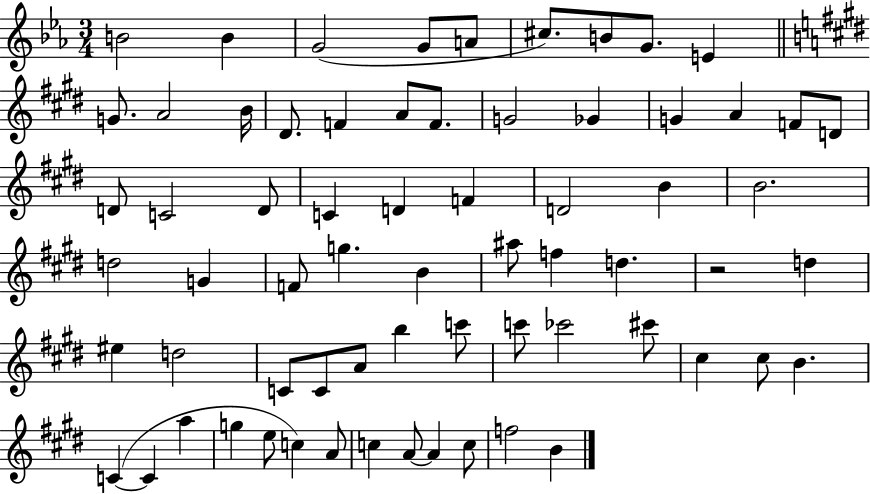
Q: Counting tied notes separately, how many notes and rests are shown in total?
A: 67